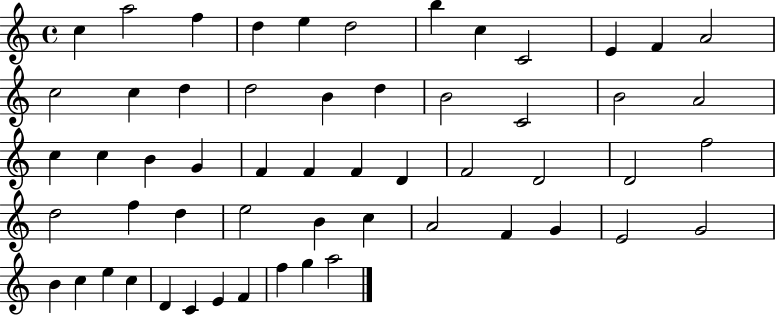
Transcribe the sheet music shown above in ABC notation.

X:1
T:
M:C
L:1/8
K:C
c2 a4 f2 | d2 e2 d4 | b2 c2 C4 | E2 F2 A4 |
c4 c2 d2 | d4 B2 d2 | B4 C4 | B4 A4 |
c2 c2 B2 G2 | F2 F2 F2 D2 | F4 D4 | D4 f4 |
d4 f2 d2 | e4 B2 c2 | A4 F2 G2 | E4 G4 |
B2 c2 e2 c2 | D2 C2 E2 F2 | f2 g2 a4 |]